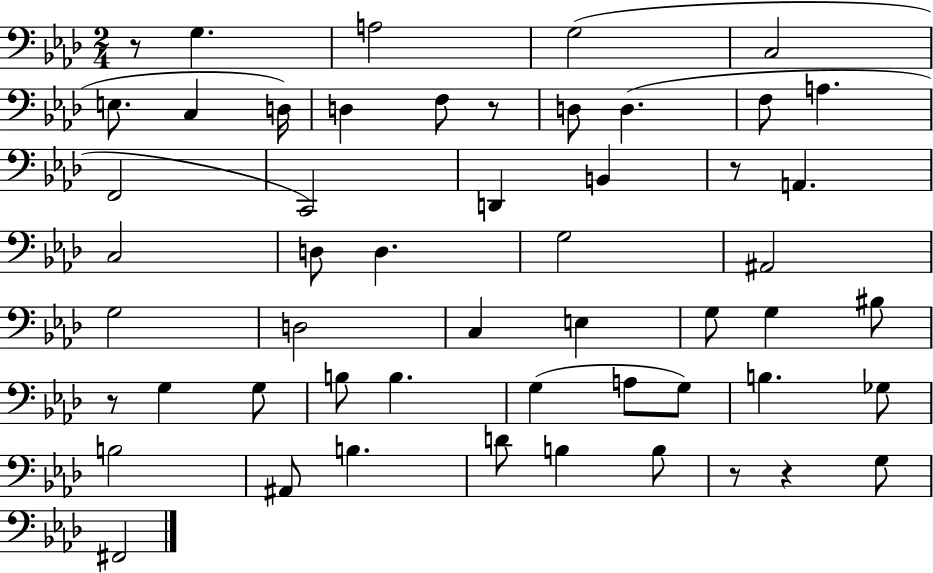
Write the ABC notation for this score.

X:1
T:
M:2/4
L:1/8
K:Ab clef=bass
z G,3 | =A,4 | (G,4 | C,4 |
=E,3/2 C,2 =D,/2) | =D,2 F, z | =D, (=D,3 | F, =A,3 |
F,,4 | C,,4) | =D,,2 =B,,2 | z =A,,3 |
C,4 | =D, =D,3 | G,4 | ^A,,4 |
G,4 | =D,4 | C,2 =E,2 | G, G,2 ^B, |
z G,2 G, | =B, =B,3 | (G,2 =A, G,) | =B,3 _G, |
=B,4 | ^A,, =B,3 | =D =B,2 =B, | z z2 G, |
^F,,4 |]